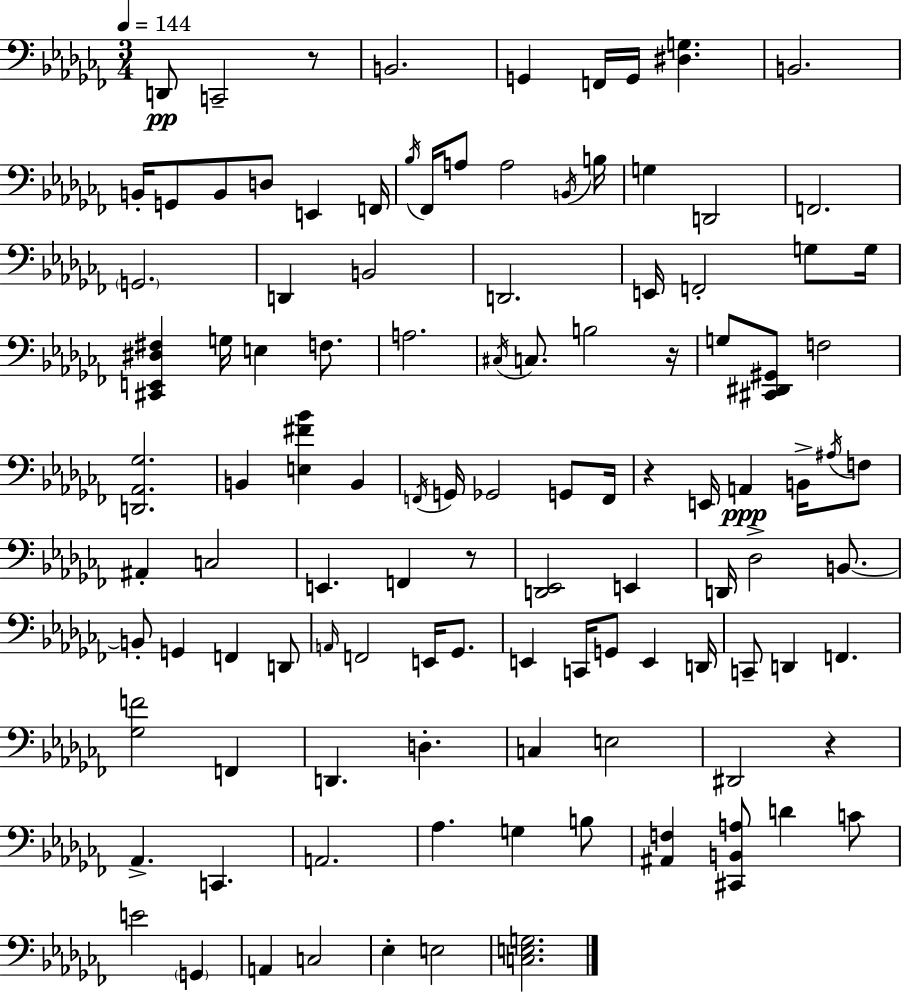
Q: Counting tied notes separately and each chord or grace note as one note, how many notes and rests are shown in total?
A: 110